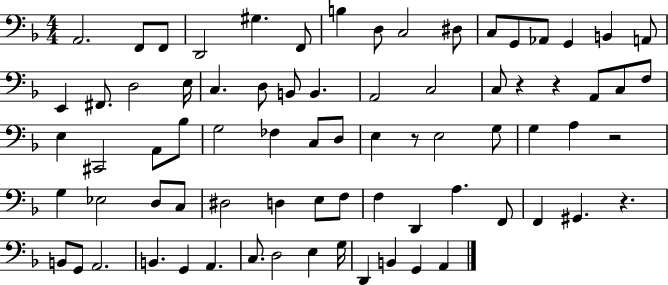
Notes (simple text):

A2/h. F2/e F2/e D2/h G#3/q. F2/e B3/q D3/e C3/h D#3/e C3/e G2/e Ab2/e G2/q B2/q A2/e E2/q F#2/e. D3/h E3/s C3/q. D3/e B2/e B2/q. A2/h C3/h C3/e R/q R/q A2/e C3/e F3/e E3/q C#2/h A2/e Bb3/e G3/h Fb3/q C3/e D3/e E3/q R/e E3/h G3/e G3/q A3/q R/h G3/q Eb3/h D3/e C3/e D#3/h D3/q E3/e F3/e F3/q D2/q A3/q. F2/e F2/q G#2/q. R/q. B2/e G2/e A2/h. B2/q. G2/q A2/q. C3/e. D3/h E3/q G3/s D2/q B2/q G2/q A2/q